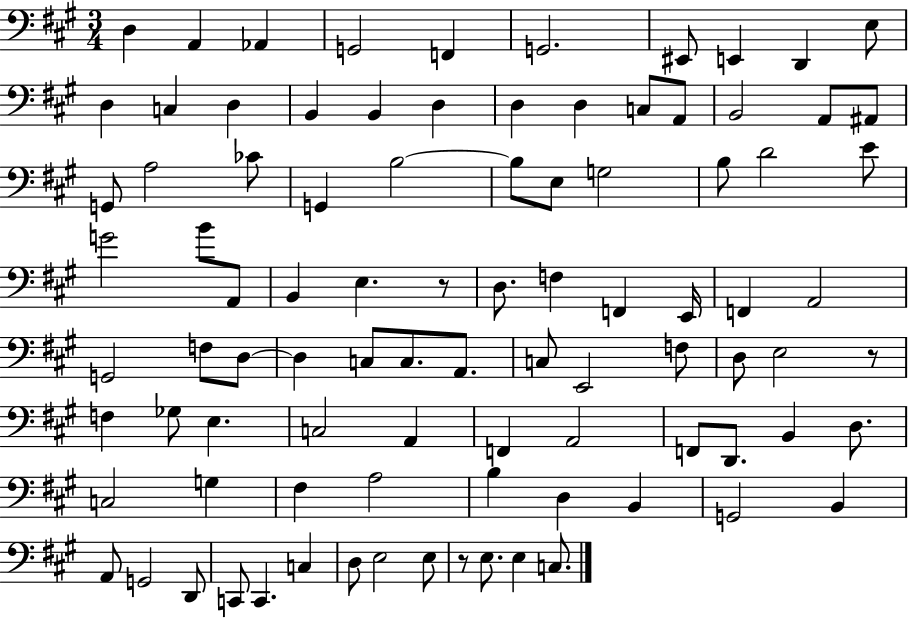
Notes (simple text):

D3/q A2/q Ab2/q G2/h F2/q G2/h. E#2/e E2/q D2/q E3/e D3/q C3/q D3/q B2/q B2/q D3/q D3/q D3/q C3/e A2/e B2/h A2/e A#2/e G2/e A3/h Cb4/e G2/q B3/h B3/e E3/e G3/h B3/e D4/h E4/e G4/h B4/e A2/e B2/q E3/q. R/e D3/e. F3/q F2/q E2/s F2/q A2/h G2/h F3/e D3/e D3/q C3/e C3/e. A2/e. C3/e E2/h F3/e D3/e E3/h R/e F3/q Gb3/e E3/q. C3/h A2/q F2/q A2/h F2/e D2/e. B2/q D3/e. C3/h G3/q F#3/q A3/h B3/q D3/q B2/q G2/h B2/q A2/e G2/h D2/e C2/e C2/q. C3/q D3/e E3/h E3/e R/e E3/e. E3/q C3/e.